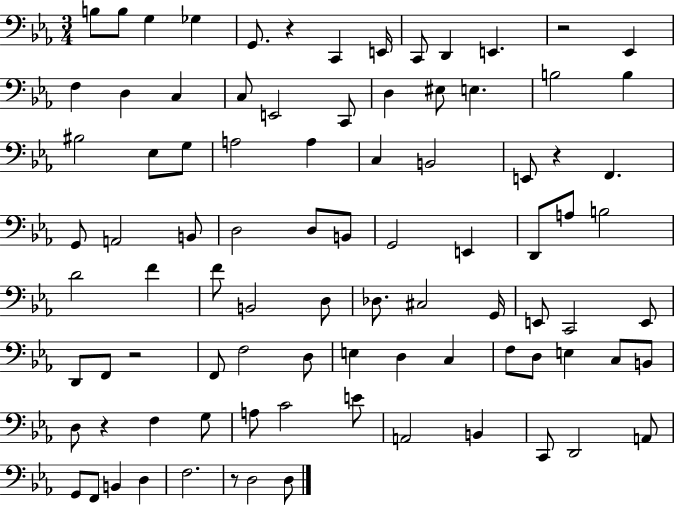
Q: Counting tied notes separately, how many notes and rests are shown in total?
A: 90